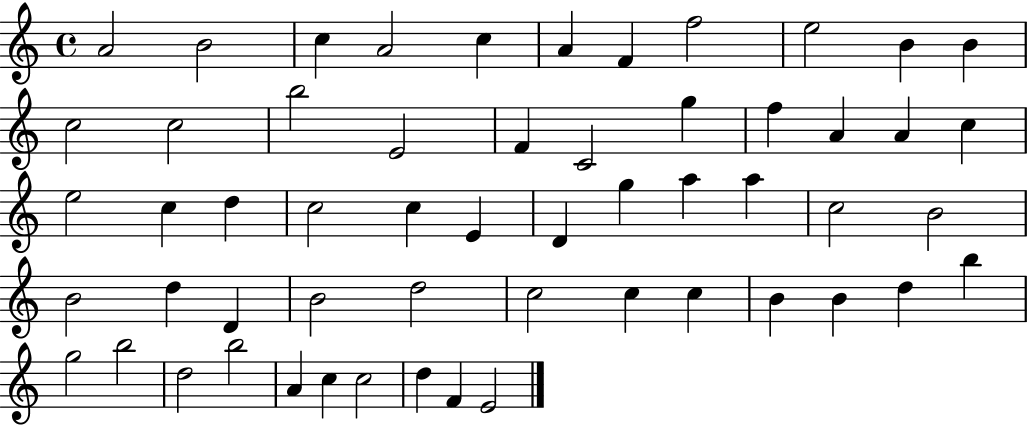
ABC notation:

X:1
T:
M:C
L:1/8
K:C
A4 B4 | c2 A4 c2 | A2 F2 f4 | e4 B2 B2 |
c4 c4 | b4 E4 | F2 C4 g2 | f2 A2 A2 c2 |
e4 c2 d2 | c4 c2 E2 | D2 g2 a2 a2 | c4 B4 |
B4 d2 D2 | B4 d4 | c4 c2 c2 | B2 B2 d2 b2 |
g4 b4 | d4 b4 | A2 c2 c4 | d2 F2 E4 |]